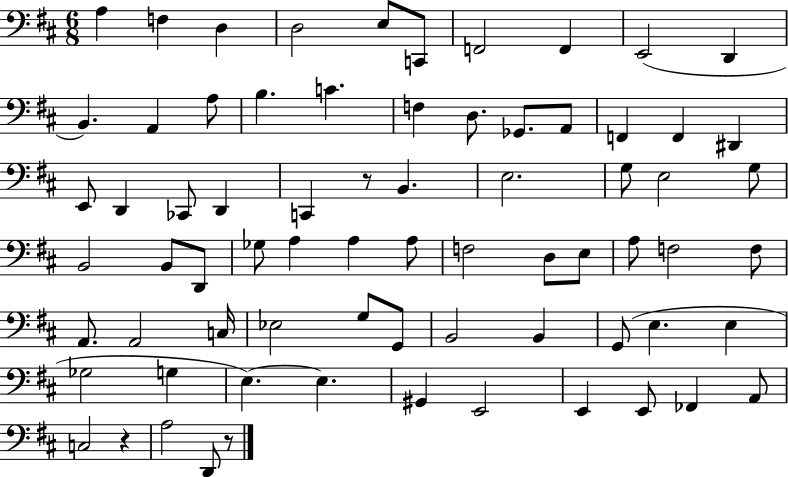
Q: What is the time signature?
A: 6/8